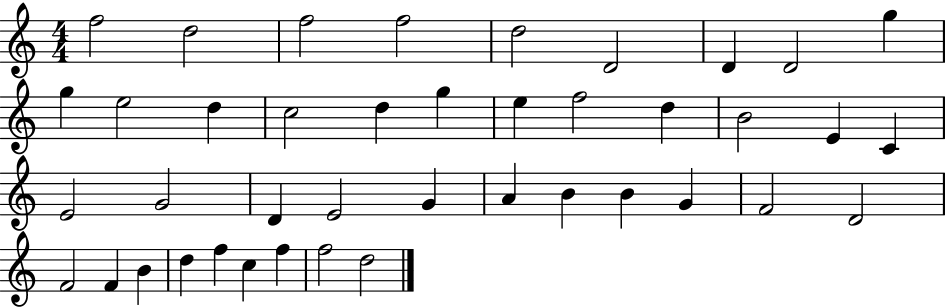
{
  \clef treble
  \numericTimeSignature
  \time 4/4
  \key c \major
  f''2 d''2 | f''2 f''2 | d''2 d'2 | d'4 d'2 g''4 | \break g''4 e''2 d''4 | c''2 d''4 g''4 | e''4 f''2 d''4 | b'2 e'4 c'4 | \break e'2 g'2 | d'4 e'2 g'4 | a'4 b'4 b'4 g'4 | f'2 d'2 | \break f'2 f'4 b'4 | d''4 f''4 c''4 f''4 | f''2 d''2 | \bar "|."
}